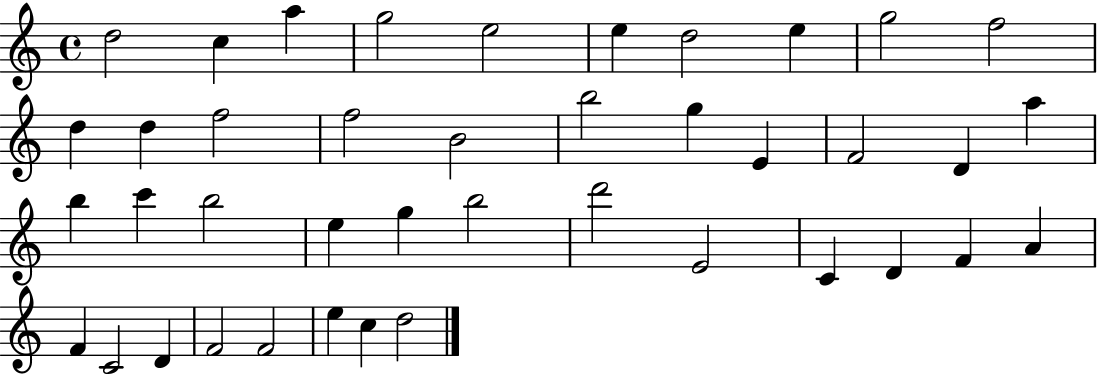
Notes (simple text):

D5/h C5/q A5/q G5/h E5/h E5/q D5/h E5/q G5/h F5/h D5/q D5/q F5/h F5/h B4/h B5/h G5/q E4/q F4/h D4/q A5/q B5/q C6/q B5/h E5/q G5/q B5/h D6/h E4/h C4/q D4/q F4/q A4/q F4/q C4/h D4/q F4/h F4/h E5/q C5/q D5/h